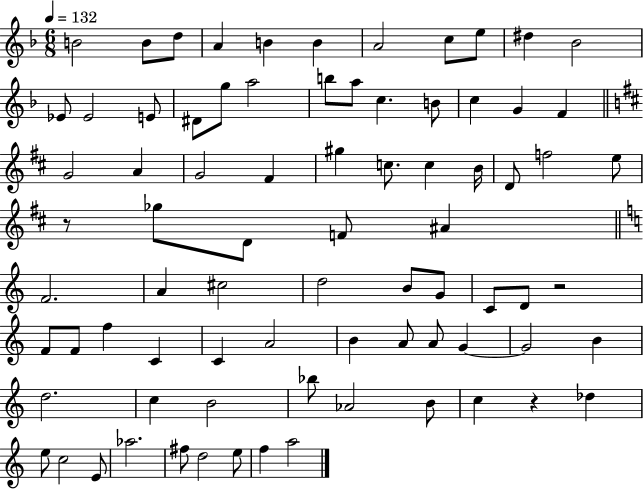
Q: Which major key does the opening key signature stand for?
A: F major